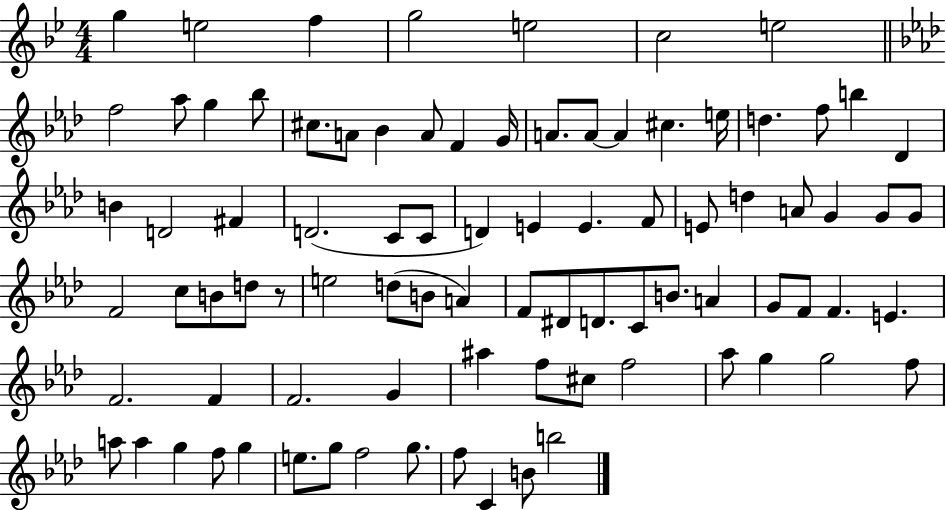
X:1
T:
M:4/4
L:1/8
K:Bb
g2 =e4 f2 | g4 =e4 | c4 =e4 ||
K:Fm
f4 a g2 b | ^c3/2 =A B2 =A F2 G/2 | =A3/2 =A- =A2 ^c3 =e/2 | =d3 f =b2 _D2 |
=B2 =D4 ^F2 | (=D6 C C | =D2) =E2 =E3 F | =E =d2 =A G2 G G |
F4 c =B =d z | =e4 (=d =B =A2) | F ^D =D3/2 C =B3/2 =A2 | G F F3 =E3 |
F6 F2 | F6 G2 | ^a2 f ^c f4 | a g2 g4 f |
=a =a2 g2 f g2 | =e3/2 g f4 g3/2 | f C2 =B =b4 |]